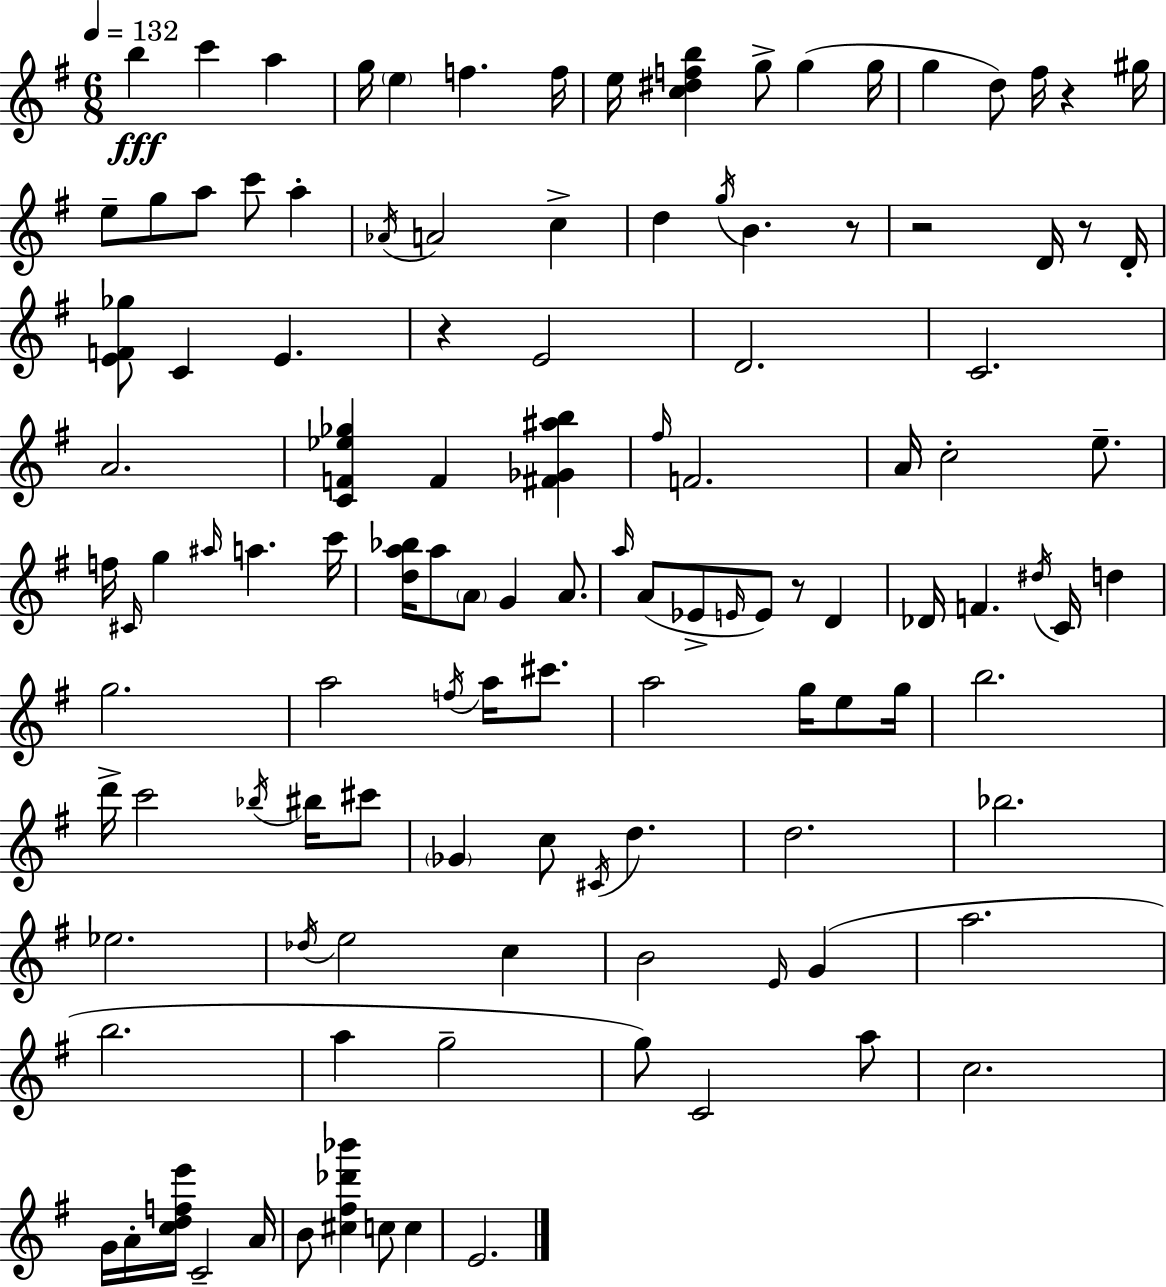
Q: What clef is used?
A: treble